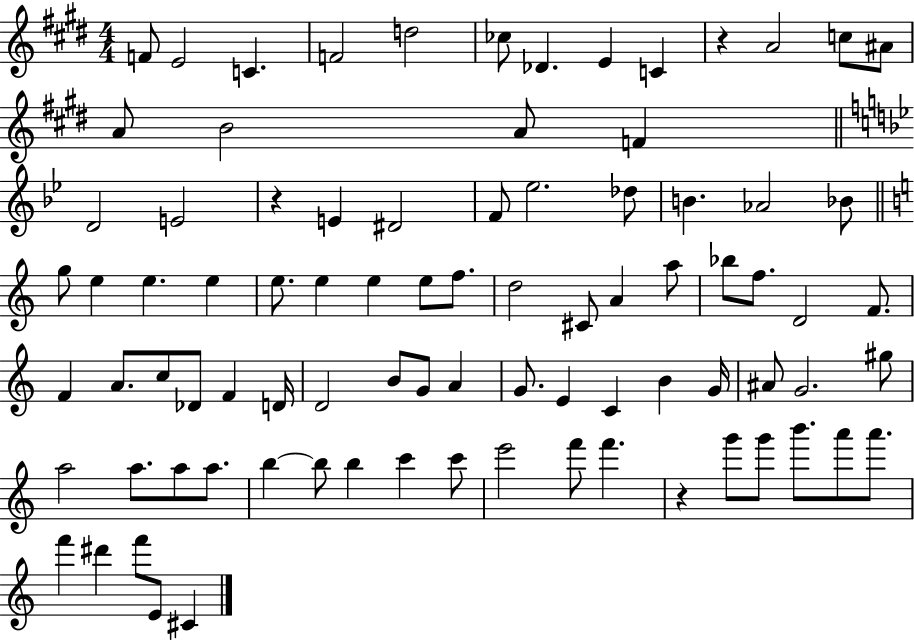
X:1
T:
M:4/4
L:1/8
K:E
=F E4 =C3 | =F4 =d4 | _c _D3 E2 =C2 | z2 A4 =c ^A |
A B4 A =F2 ||
K:Gm
D4 =E4 | z2 =E2 ^D4 | F e6 _d | =B3 _A4 _B ||
K:Am
g e2 e3 e2 | e3/2 e2 e2 e f3/2 | d4 ^C A2 a | _b f3/2 D4 F3/2 |
F2 A3/2 c _D F2 =D/2 | D4 B G A2 | G3/2 E2 C2 B2 G/2 | ^A G6 ^g |
a4 a3/2 a a3/2 | b2- b b2 c'2 c' | e'4 f' f'3 | z2 g' g' b'3/2 a' a'3/2 |
f'2 ^d'2 f' E ^C2 |]